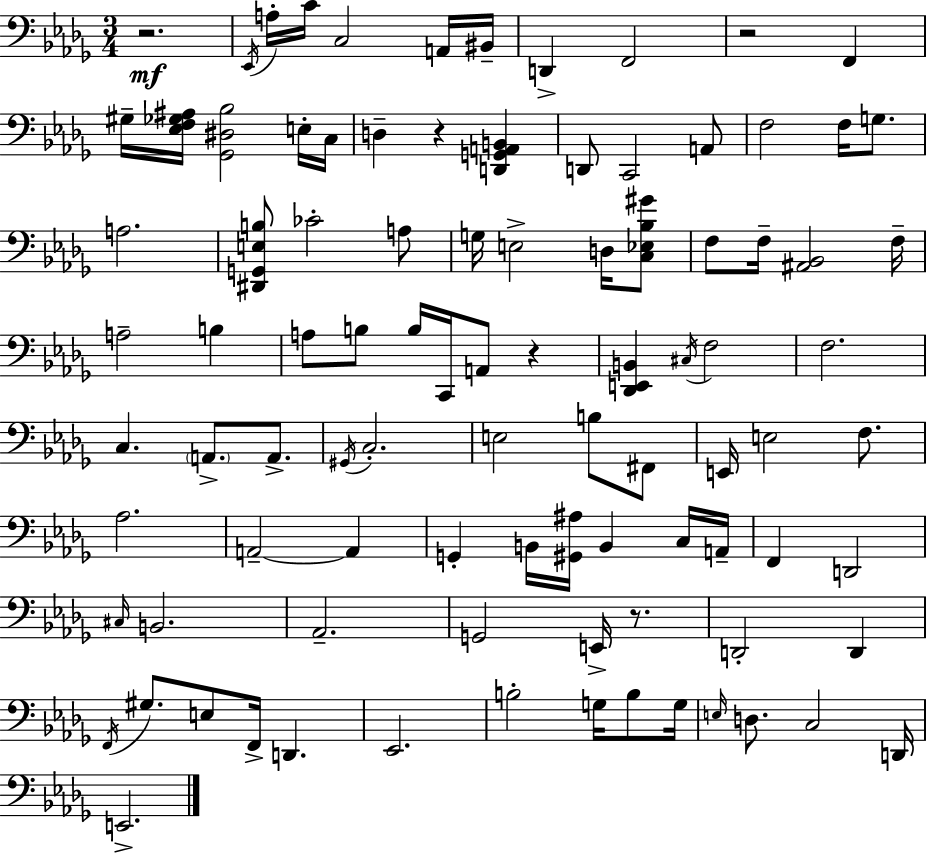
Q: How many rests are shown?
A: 5